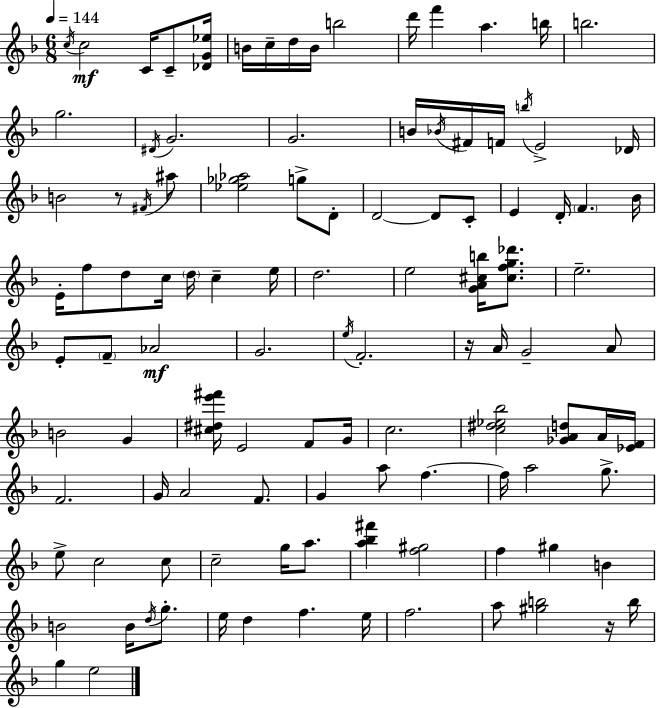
{
  \clef treble
  \numericTimeSignature
  \time 6/8
  \key d \minor
  \tempo 4 = 144
  \acciaccatura { c''16 }\mf c''2 c'16 c'8-- <des' g' ees''>16 | b'16 c''16-- d''16 b'16 b''2 | d'''16 f'''4 a''4. b''16 | b''2. | \break g''2. | \acciaccatura { dis'16 } g'2. | g'2. | b'16 \acciaccatura { bes'16 } fis'16 f'16 \acciaccatura { b''16 } e'2-> des'16 | \break b'2 r8 \acciaccatura { fis'16 } ais''8 | <ees'' ges'' aes''>2 g''8-> d'8-. | d'2~ d'8 c'8-. | e'4 d'16-. \parenthesize f'4. bes'16 | \break e'16-. f''8 d''8 c''16 \parenthesize d''16 c''4-- e''16 | d''2. | e''2 <g' a' cis'' b''>16 <cis'' f'' g'' des'''>8. | e''2.-- | \break e'8-. \parenthesize f'8-- aes'2\mf | g'2. | \acciaccatura { e''16 } f'2.-. | r16 a'16 g'2-- a'8 | \break b'2 g'4 | <cis'' dis'' e''' fis'''>16 e'2 f'8 g'16 | c''2. | <c'' dis'' ees'' bes''>2 <ges' a' d''>8 a'16 <ees' f'>16 | \break f'2. | g'16 a'2 f'8. | g'4 a''8 f''4.~ | f''16 a''2 g''8.-> | \break e''8-> c''2 c''8 | c''2-- g''16 a''8. | <a'' bes'' fis'''>4 <f'' gis''>2 | f''4 gis''4 b'4 | \break b'2 b'16 \acciaccatura { d''16 } g''8.-. | e''16 d''4 f''4. e''16 | f''2. | a''8 <gis'' b''>2 r16 b''16 | \break g''4 e''2 | \bar "|."
}